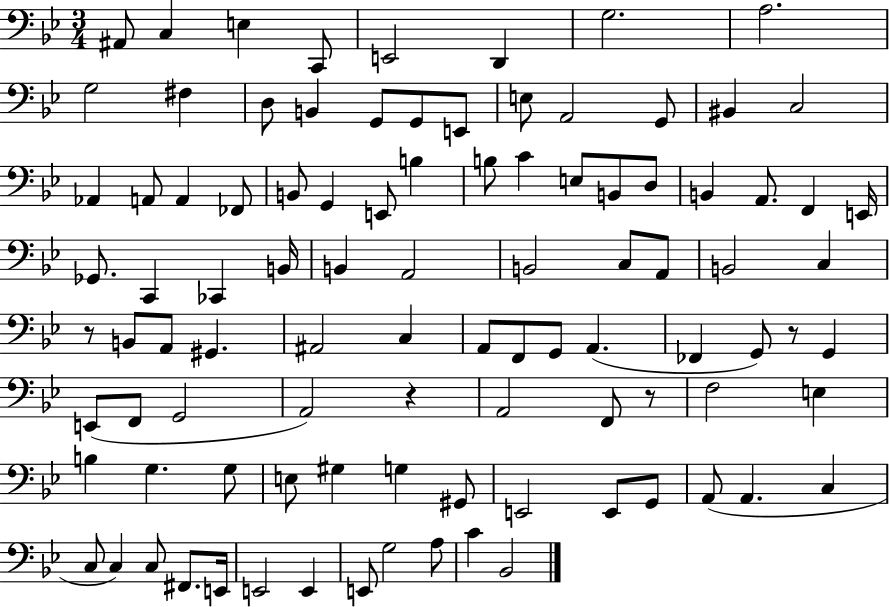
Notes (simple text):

A#2/e C3/q E3/q C2/e E2/h D2/q G3/h. A3/h. G3/h F#3/q D3/e B2/q G2/e G2/e E2/e E3/e A2/h G2/e B#2/q C3/h Ab2/q A2/e A2/q Fb2/e B2/e G2/q E2/e B3/q B3/e C4/q E3/e B2/e D3/e B2/q A2/e. F2/q E2/s Gb2/e. C2/q Cb2/q B2/s B2/q A2/h B2/h C3/e A2/e B2/h C3/q R/e B2/e A2/e G#2/q. A#2/h C3/q A2/e F2/e G2/e A2/q. Fb2/q G2/e R/e G2/q E2/e F2/e G2/h A2/h R/q A2/h F2/e R/e F3/h E3/q B3/q G3/q. G3/e E3/e G#3/q G3/q G#2/e E2/h E2/e G2/e A2/e A2/q. C3/q C3/e C3/q C3/e F#2/e. E2/s E2/h E2/q E2/e G3/h A3/e C4/q Bb2/h